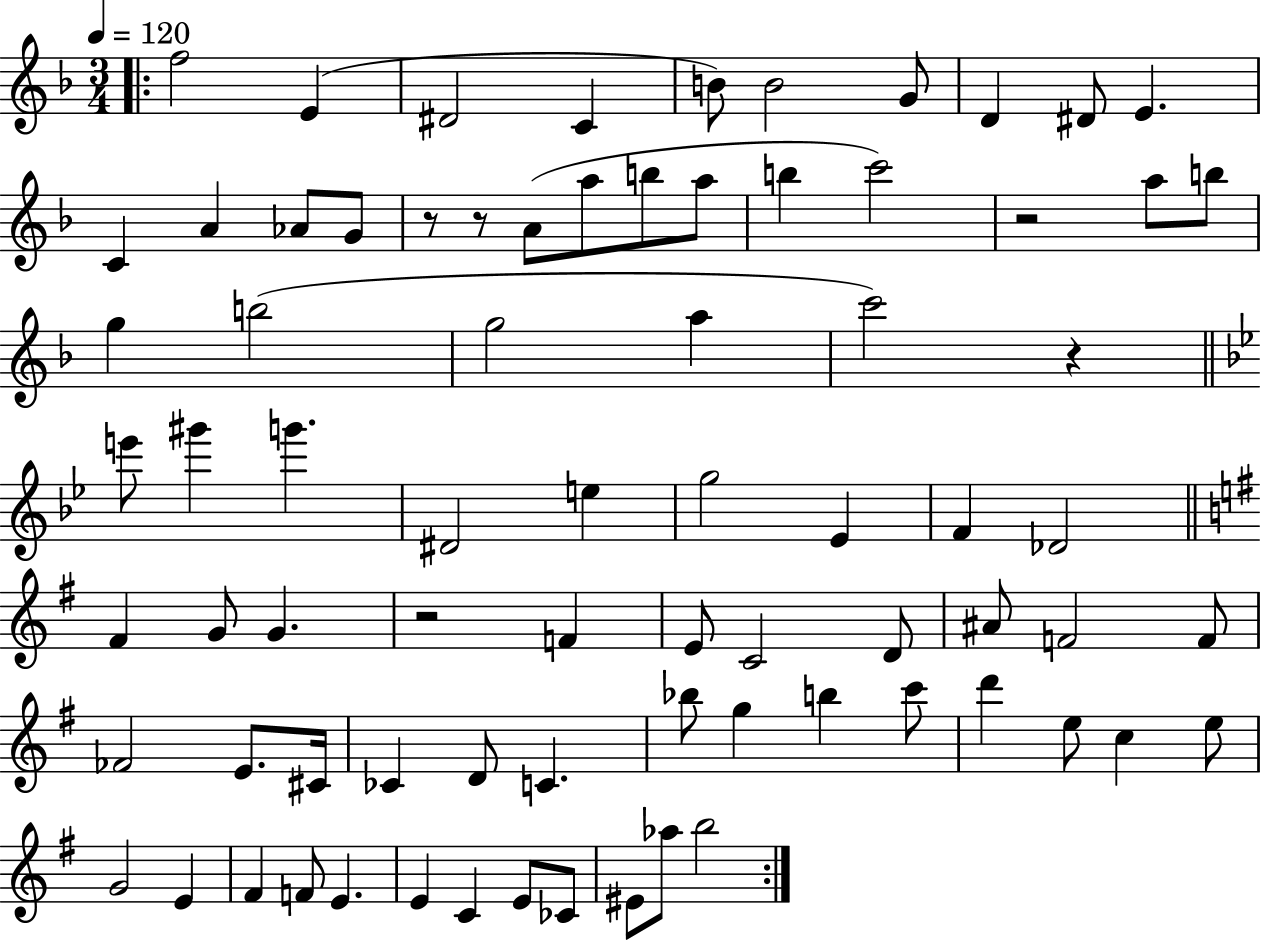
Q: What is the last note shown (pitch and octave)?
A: B5